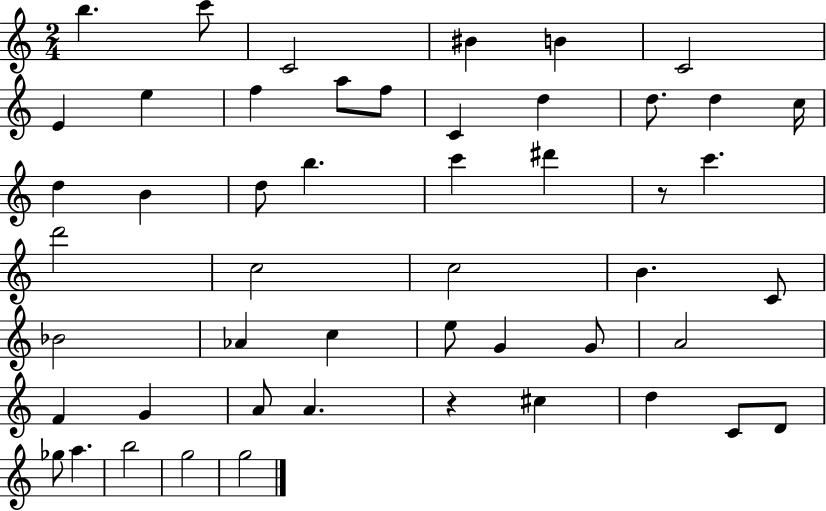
B5/q. C6/e C4/h B#4/q B4/q C4/h E4/q E5/q F5/q A5/e F5/e C4/q D5/q D5/e. D5/q C5/s D5/q B4/q D5/e B5/q. C6/q D#6/q R/e C6/q. D6/h C5/h C5/h B4/q. C4/e Bb4/h Ab4/q C5/q E5/e G4/q G4/e A4/h F4/q G4/q A4/e A4/q. R/q C#5/q D5/q C4/e D4/e Gb5/e A5/q. B5/h G5/h G5/h